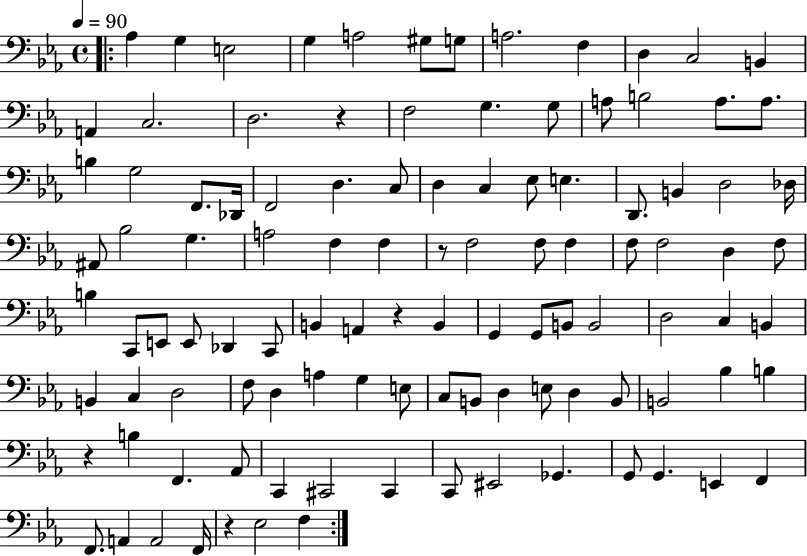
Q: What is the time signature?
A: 4/4